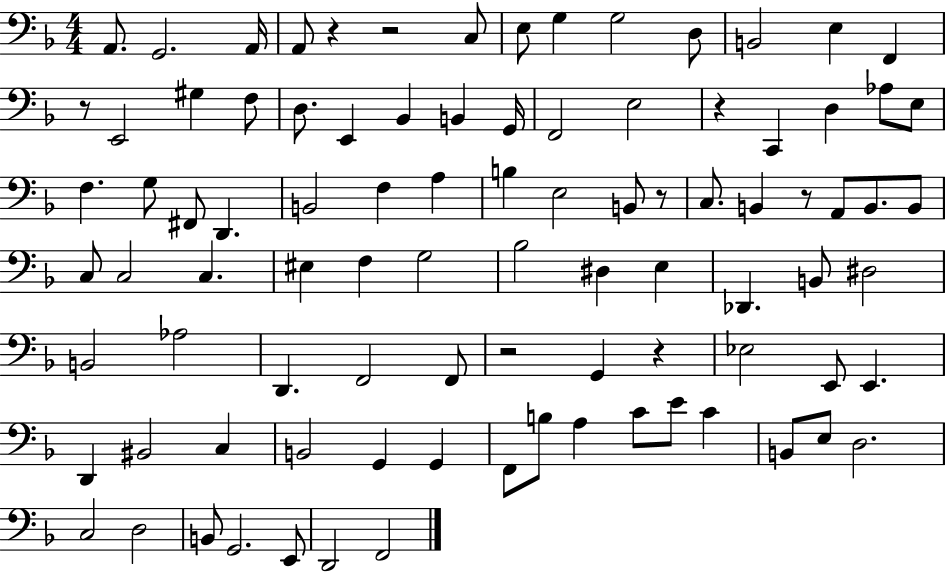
X:1
T:
M:4/4
L:1/8
K:F clef=bass
A,,3/2 G,,6 A,,/2 | A,, z2 z4 C, | E, G,2 G,4 D, | =B,,4 E,2 F,,2 |
z E,,4 ^G,2 F, | D,3/2 E,,2 B,,2 =B,,2 G,,/2 | F,,4 E,4 | z2 C,,2 D,2 _A, E, |
F,3 G, ^F,, D,,3 | =B,,4 F,2 A,2 | =B,2 E,4 =B,, z | C,3/2 =B,,2 z A,, =B,,3/2 =B,, |
C, C,4 C,3 | ^E,2 F,2 G,4 | B,4 ^D,2 E,2 | _D,,3 =B,, ^D,4 |
=B,,4 _A,4 | D,,3 F,,4 F,, | z4 G,,2 z2 | _E,4 =E,, =E,,3 |
D,,2 ^B,,4 C,2 | =B,,4 G,,2 G,,2 | F,, =B, A,2 C E C2 | =B,, E, D,6 |
C,4 D,4 | =B,, G,,6 E,, | D,,4 F,,4 |]